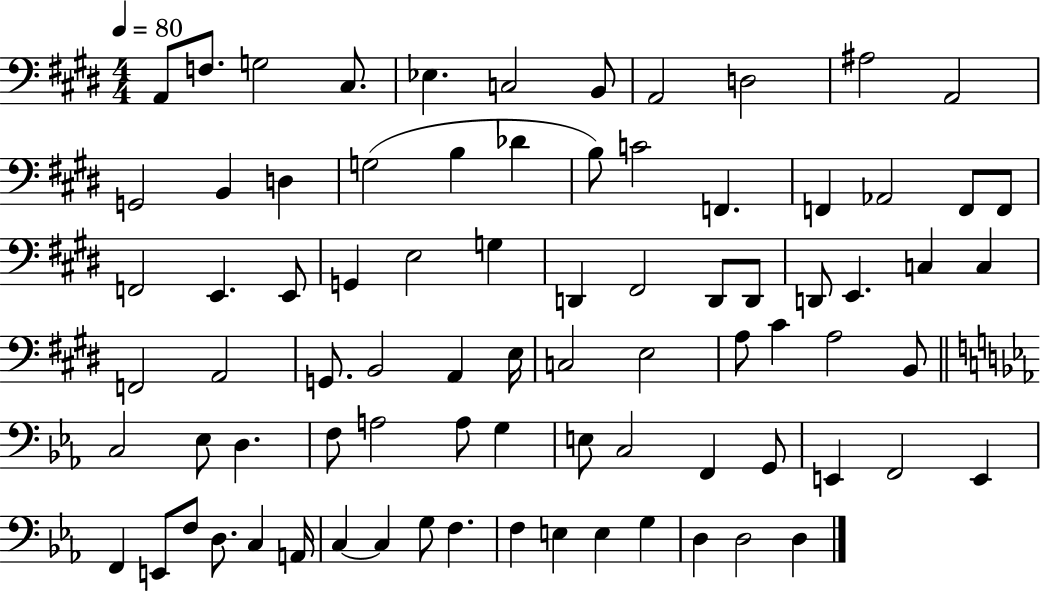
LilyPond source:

{
  \clef bass
  \numericTimeSignature
  \time 4/4
  \key e \major
  \tempo 4 = 80
  a,8 f8. g2 cis8. | ees4. c2 b,8 | a,2 d2 | ais2 a,2 | \break g,2 b,4 d4 | g2( b4 des'4 | b8) c'2 f,4. | f,4 aes,2 f,8 f,8 | \break f,2 e,4. e,8 | g,4 e2 g4 | d,4 fis,2 d,8 d,8 | d,8 e,4. c4 c4 | \break f,2 a,2 | g,8. b,2 a,4 e16 | c2 e2 | a8 cis'4 a2 b,8 | \break \bar "||" \break \key c \minor c2 ees8 d4. | f8 a2 a8 g4 | e8 c2 f,4 g,8 | e,4 f,2 e,4 | \break f,4 e,8 f8 d8. c4 a,16 | c4~ c4 g8 f4. | f4 e4 e4 g4 | d4 d2 d4 | \break \bar "|."
}